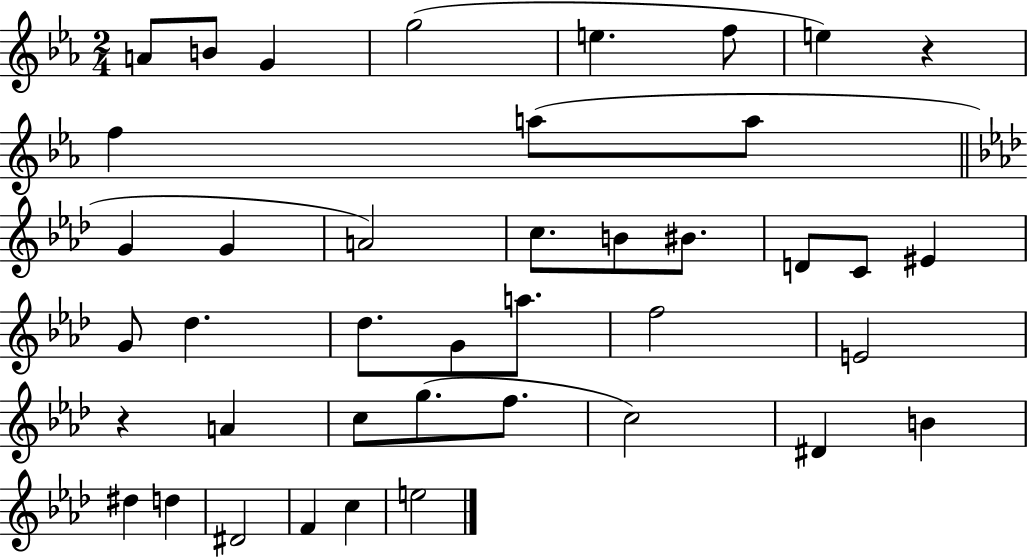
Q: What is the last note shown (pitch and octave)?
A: E5